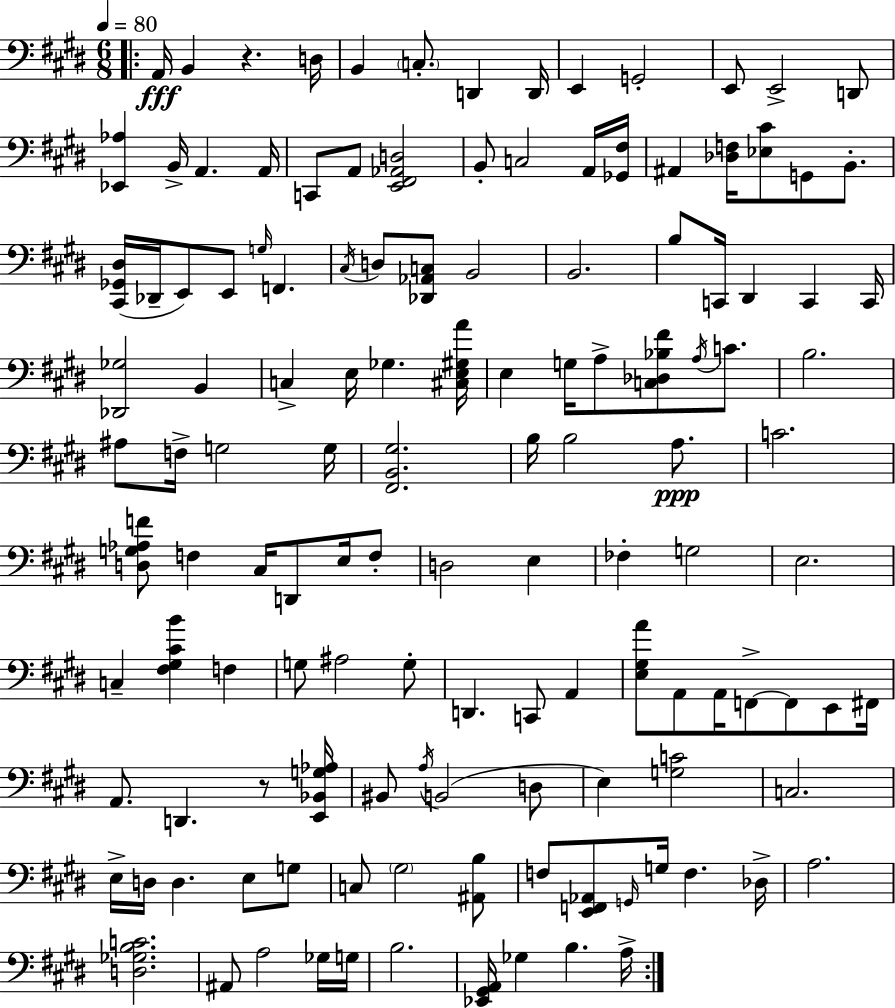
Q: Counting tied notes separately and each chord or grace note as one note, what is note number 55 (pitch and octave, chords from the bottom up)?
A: A3